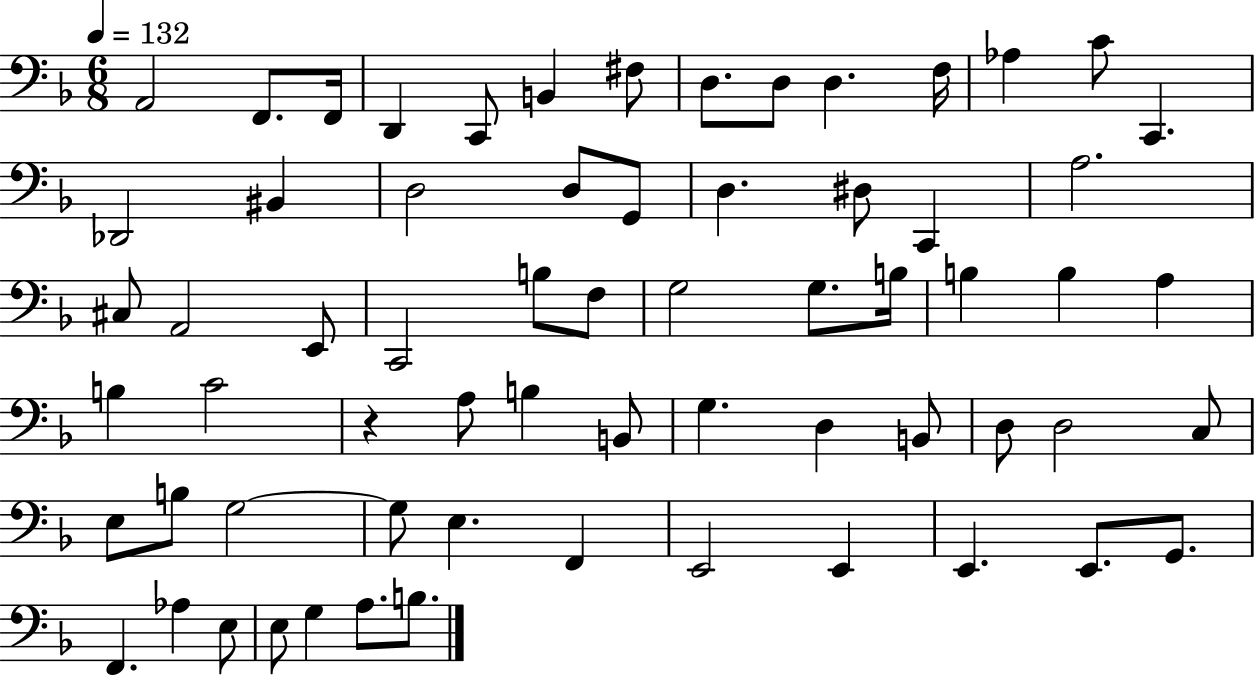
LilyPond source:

{
  \clef bass
  \numericTimeSignature
  \time 6/8
  \key f \major
  \tempo 4 = 132
  a,2 f,8. f,16 | d,4 c,8 b,4 fis8 | d8. d8 d4. f16 | aes4 c'8 c,4. | \break des,2 bis,4 | d2 d8 g,8 | d4. dis8 c,4 | a2. | \break cis8 a,2 e,8 | c,2 b8 f8 | g2 g8. b16 | b4 b4 a4 | \break b4 c'2 | r4 a8 b4 b,8 | g4. d4 b,8 | d8 d2 c8 | \break e8 b8 g2~ | g8 e4. f,4 | e,2 e,4 | e,4. e,8. g,8. | \break f,4. aes4 e8 | e8 g4 a8. b8. | \bar "|."
}